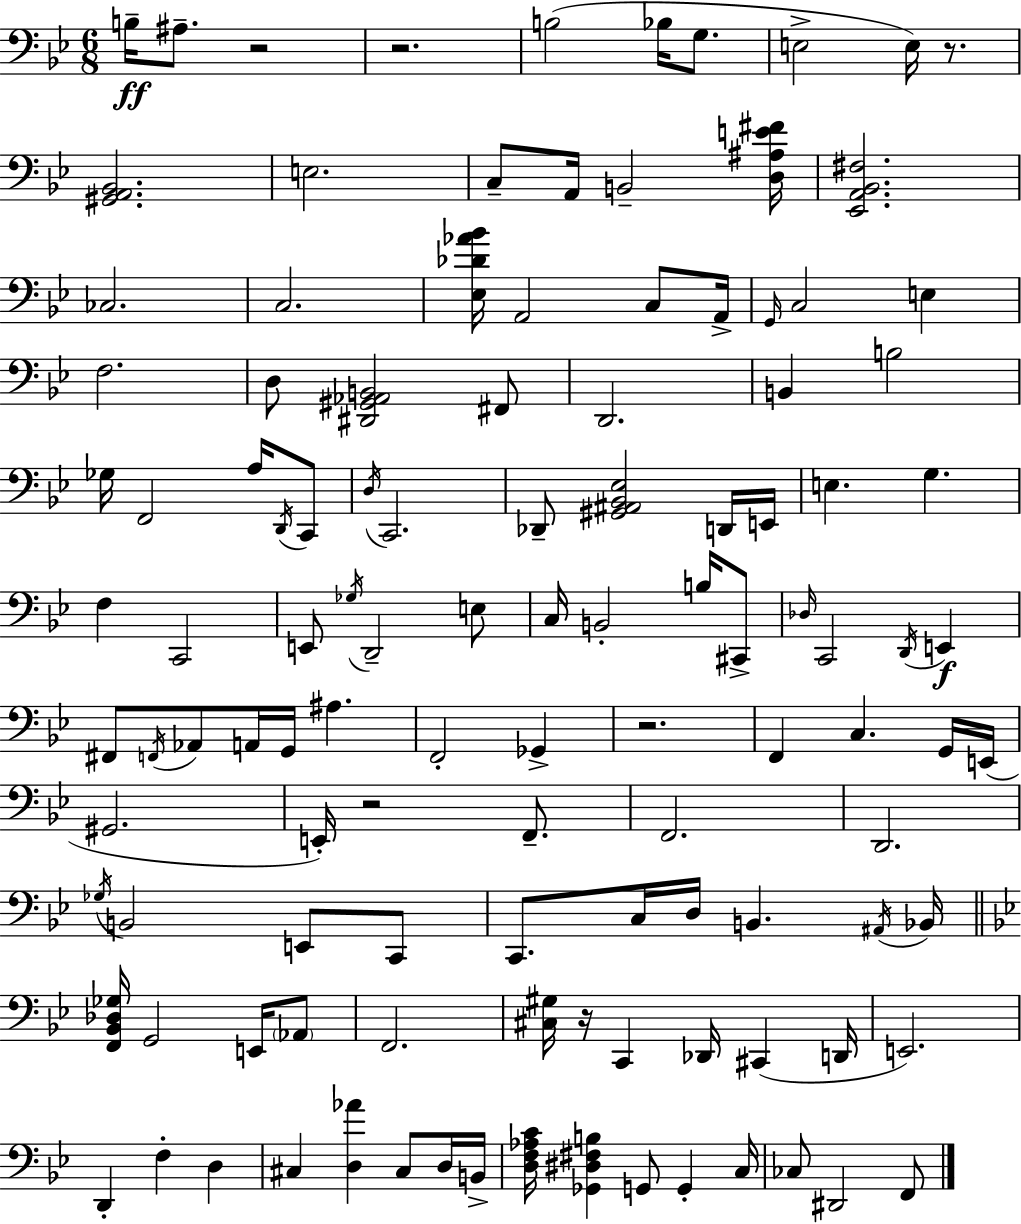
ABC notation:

X:1
T:
M:6/8
L:1/8
K:Gm clef=bass
!ff!!tenuto!=B,/2 !tenuto!^A,3/2 z4 | z6 | (=B,4 _B,/2 G,3/2 | !accent!=E,4 =E,/2) z3/2 |
[^G,,A,,B,,]6 | =E,6 | !tenuto!C, A,,/2 !tenuto!=B,,4 [D,^A,=E^F]/2 | [E,,A,,B,,^F,]6 |
_C,6 | C,6 | [E,_D_AB]/2 =A,,4 C, !accent!=A,,/2 | {G,,/2} C,4 =E,2 |
F,6 | D, [^D,,^G,,_A,,=B,,]4 ^F,, | D,,6 | =B,,2 =B,4 |
_G,/2 F,,4 A,/2 {/D,,/2} C,, | {/D,/2} C,,6 | !tenuto!_D,, [^G,,^A,,B,,E,]4 =D,,/2 =E,,/2 | =E,3 G,3 |
F,2 C,,4 | =E,, {/_G,/2} !tenuto!D,,4 =E, | C,/2 .=B,,4 =B,/2 !accent!^C,, | {_D,/2} C,,4 {/=D,,/2} !f!=E,,2 |
^F,, {/=F,,/2} _A,, =A,,/2 G,,/2 ^A,3 | .F,,4 !accent!_G,,2 | z6 | F,,2 C,3 G,,/2 (=E,,/2 |
^G,,6 | .=E,,/2) z4 !tenuto!F,,3/2 | F,,6 | D,,6 |
{/_G,/2} =B,,4 =E,, C,, | C,,3/2 C,/2 D,/2 =B,,3 {/^A,,/2} _B,,/2 ||
K:Bb clef=bass
[F,,B,,_D,_G,]/2 =G,,4 =E,,/2 _A,, | F,,6 | [^C,^G,]/2 z/2 =C,,2 _D,,/2 (^C,,2 =D,,/2 | =E,,6) |
.D,,2 .F,2 D,2 | ^C,2 [D,_A]2 ^C, D,/2 !accent!=B,,/2 | [D,F,_A,C]/2 [_G,,^D,^F,=B,]2 =G,, .=G,,2 C,/2 | _C, ^D,,4 F,, |]